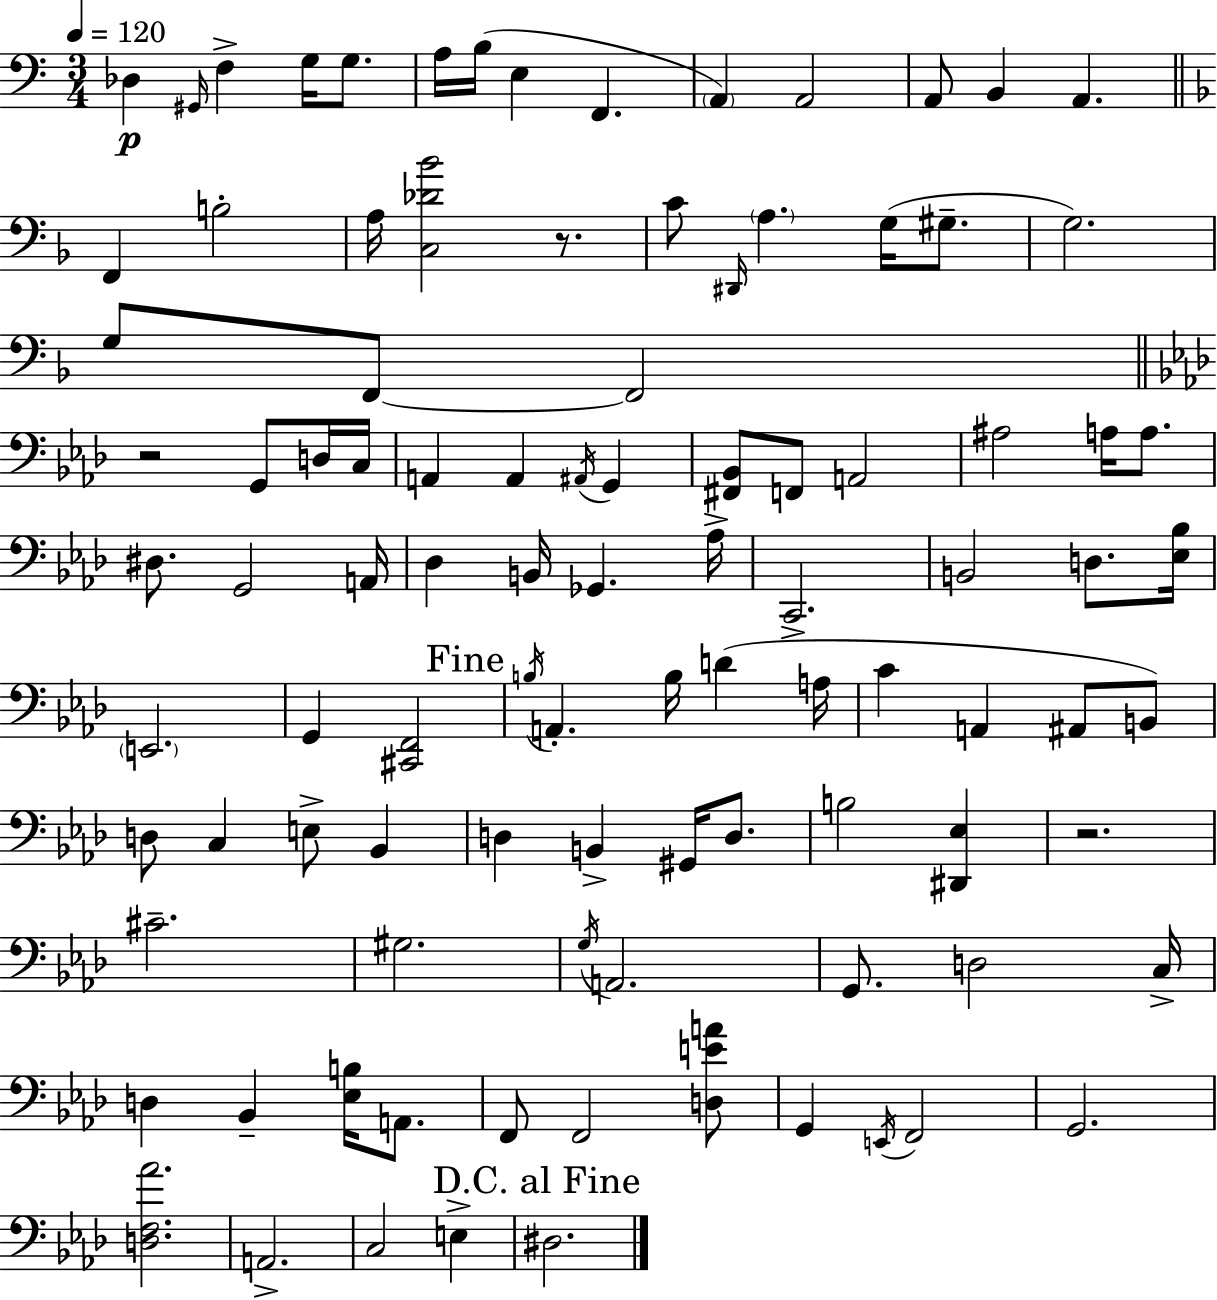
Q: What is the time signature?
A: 3/4